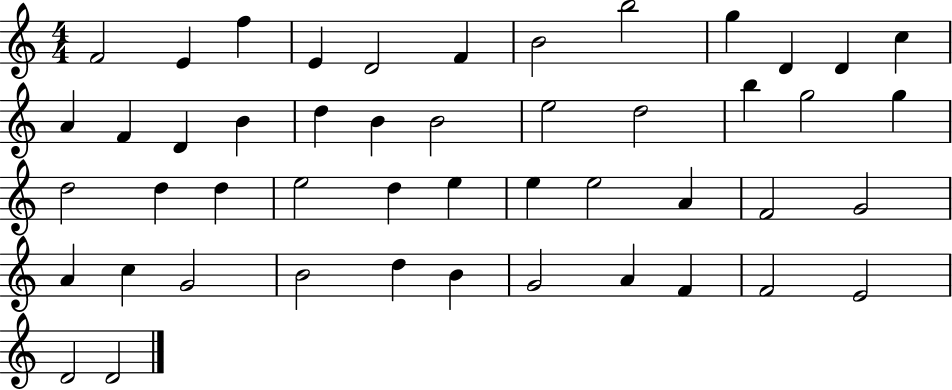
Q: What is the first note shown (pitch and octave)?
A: F4